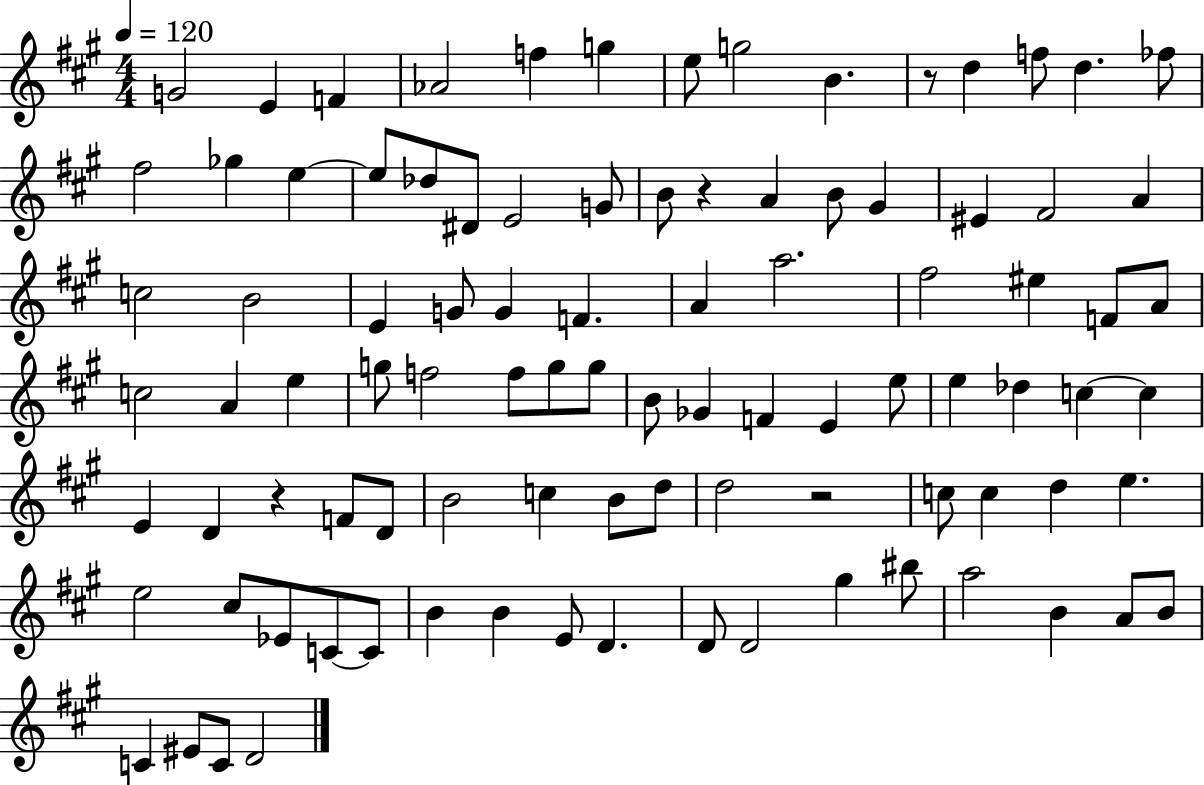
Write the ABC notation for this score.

X:1
T:
M:4/4
L:1/8
Q:1/4=120
K:A
=G4 E2 =F2 | _A4 =f2 =g2 | e =g4 B3 | z d2 =f d3 _f |
f4 _g2 e2- | e _d ^D E4 =G | B z2 A2 B G2 | ^E2 F4 A2 |
=c4 B4 | E2 =G =G2 =F3 | A2 a6 | f4 ^e2 =F A |
=c4 A2 e2 | =g =f4 =f =g =g | B _G2 =F2 E2 e | e2 _d2 =c2- =c2 |
E2 D2 z2 =F D | B4 =c2 B d | d4 z4 | =c =c2 d2 e3 |
e4 c _E =C- =C | B2 B2 E D3 | D D4 g2 ^b | a4 B2 A B |
=C2 ^E =C D4 |]